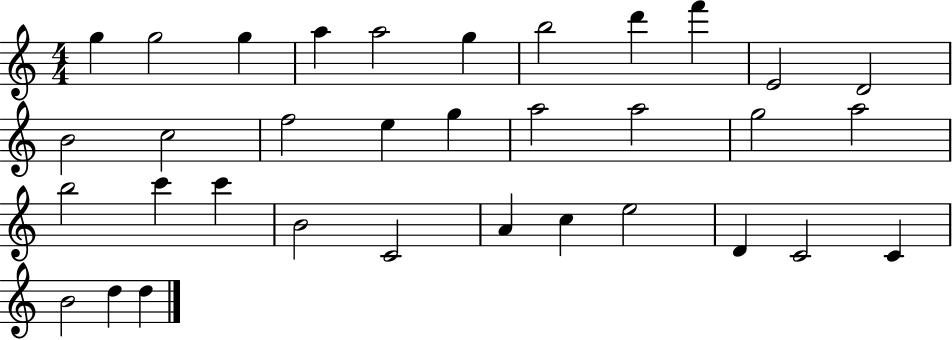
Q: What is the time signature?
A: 4/4